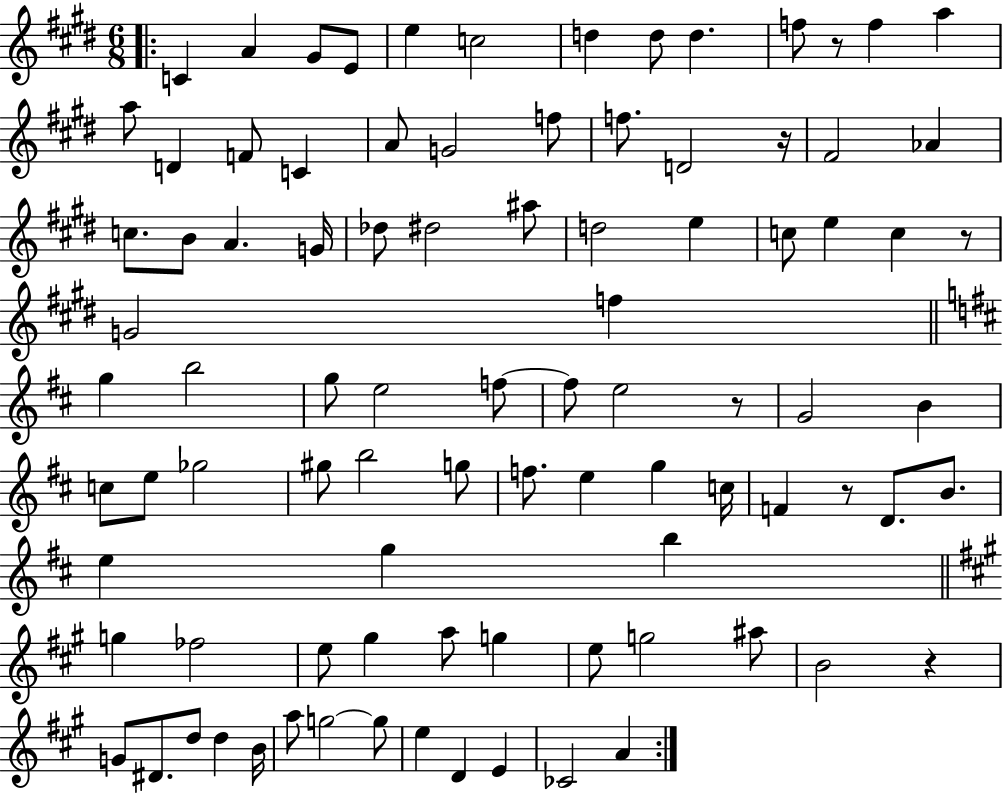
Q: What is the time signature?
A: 6/8